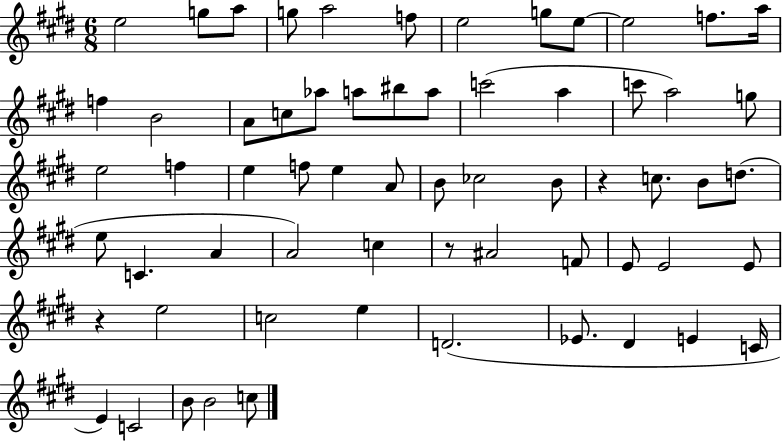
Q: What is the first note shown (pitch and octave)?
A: E5